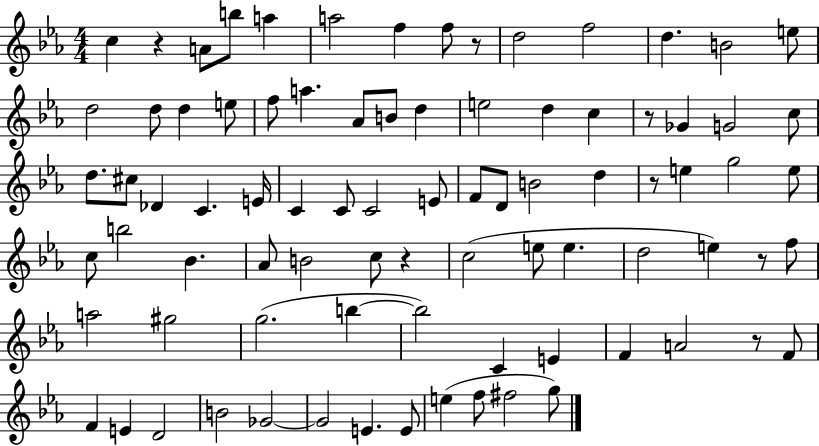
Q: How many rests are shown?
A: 7